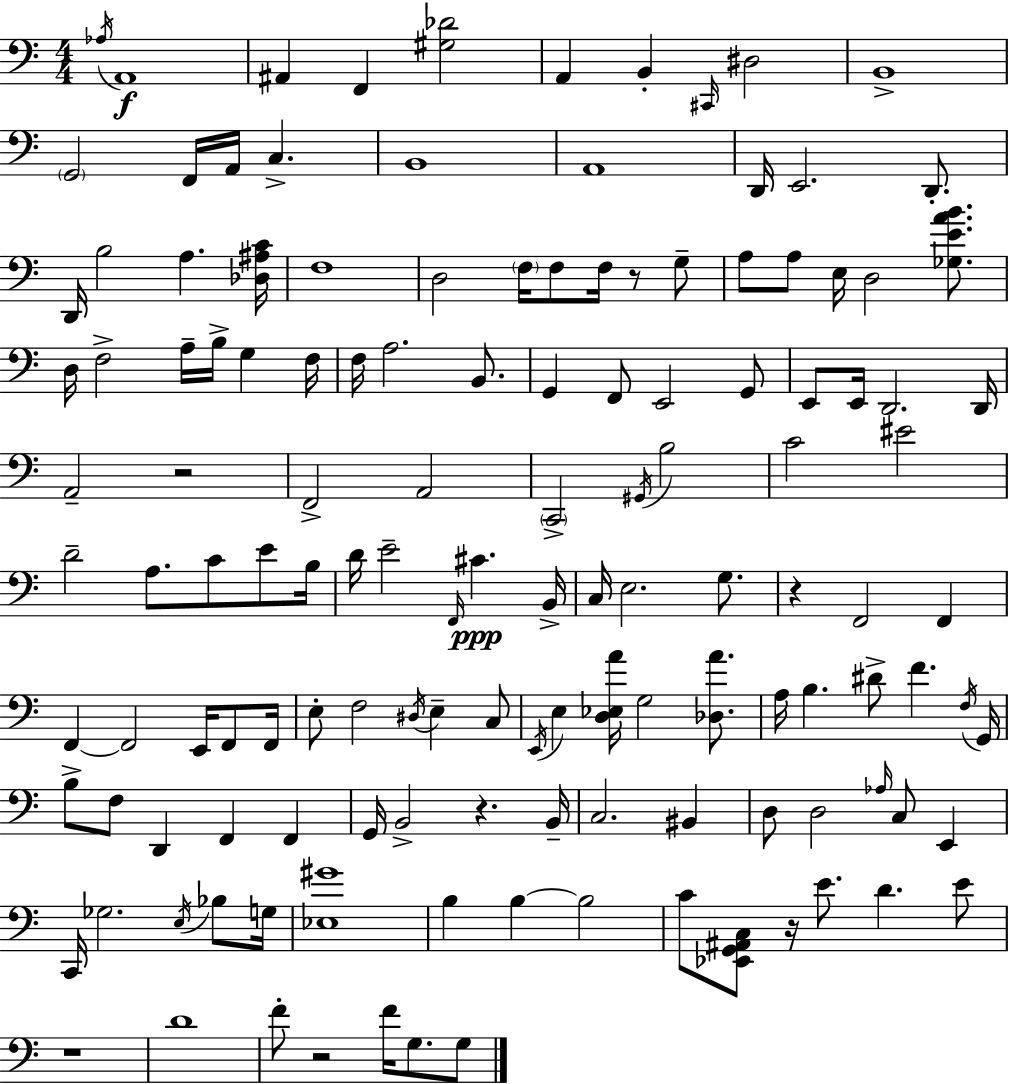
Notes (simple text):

{Ab3/s} A2/w A#2/q F2/q [G#3,Db4]/h A2/q B2/q {C#2/s} D#3/h B2/w G2/h F2/s A2/s C3/q. B2/w A2/w D2/s E2/h. D2/e. D2/s B3/h A3/q. [Db3,A#3,C4]/s F3/w D3/h F3/s F3/e F3/s R/e G3/e A3/e A3/e E3/s D3/h [Gb3,E4,A4,B4]/e. D3/s F3/h A3/s B3/s G3/q F3/s F3/s A3/h. B2/e. G2/q F2/e E2/h G2/e E2/e E2/s D2/h. D2/s A2/h R/h F2/h A2/h C2/h {G#2/s} B3/h C4/h E#4/h D4/h A3/e. C4/e E4/e B3/s D4/s E4/h {F2/s} C#4/q. B2/s C3/s E3/h. G3/e. R/q F2/h F2/q F2/q F2/h E2/s F2/e F2/s E3/e F3/h {D#3/s} E3/q C3/e {E2/s} E3/q [D3,Eb3,A4]/s G3/h [Db3,A4]/e. A3/s B3/q. D#4/e F4/q. {F3/s} G2/s B3/e F3/e D2/q F2/q F2/q G2/s B2/h R/q. B2/s C3/h. B#2/q D3/e D3/h {Ab3/s} C3/e E2/q C2/s Gb3/h. {E3/s} Bb3/e G3/s [Eb3,G#4]/w B3/q B3/q B3/h C4/e [Eb2,G2,A#2,C3]/e R/s E4/e. D4/q. E4/e R/w D4/w F4/e R/h F4/s G3/e. G3/e